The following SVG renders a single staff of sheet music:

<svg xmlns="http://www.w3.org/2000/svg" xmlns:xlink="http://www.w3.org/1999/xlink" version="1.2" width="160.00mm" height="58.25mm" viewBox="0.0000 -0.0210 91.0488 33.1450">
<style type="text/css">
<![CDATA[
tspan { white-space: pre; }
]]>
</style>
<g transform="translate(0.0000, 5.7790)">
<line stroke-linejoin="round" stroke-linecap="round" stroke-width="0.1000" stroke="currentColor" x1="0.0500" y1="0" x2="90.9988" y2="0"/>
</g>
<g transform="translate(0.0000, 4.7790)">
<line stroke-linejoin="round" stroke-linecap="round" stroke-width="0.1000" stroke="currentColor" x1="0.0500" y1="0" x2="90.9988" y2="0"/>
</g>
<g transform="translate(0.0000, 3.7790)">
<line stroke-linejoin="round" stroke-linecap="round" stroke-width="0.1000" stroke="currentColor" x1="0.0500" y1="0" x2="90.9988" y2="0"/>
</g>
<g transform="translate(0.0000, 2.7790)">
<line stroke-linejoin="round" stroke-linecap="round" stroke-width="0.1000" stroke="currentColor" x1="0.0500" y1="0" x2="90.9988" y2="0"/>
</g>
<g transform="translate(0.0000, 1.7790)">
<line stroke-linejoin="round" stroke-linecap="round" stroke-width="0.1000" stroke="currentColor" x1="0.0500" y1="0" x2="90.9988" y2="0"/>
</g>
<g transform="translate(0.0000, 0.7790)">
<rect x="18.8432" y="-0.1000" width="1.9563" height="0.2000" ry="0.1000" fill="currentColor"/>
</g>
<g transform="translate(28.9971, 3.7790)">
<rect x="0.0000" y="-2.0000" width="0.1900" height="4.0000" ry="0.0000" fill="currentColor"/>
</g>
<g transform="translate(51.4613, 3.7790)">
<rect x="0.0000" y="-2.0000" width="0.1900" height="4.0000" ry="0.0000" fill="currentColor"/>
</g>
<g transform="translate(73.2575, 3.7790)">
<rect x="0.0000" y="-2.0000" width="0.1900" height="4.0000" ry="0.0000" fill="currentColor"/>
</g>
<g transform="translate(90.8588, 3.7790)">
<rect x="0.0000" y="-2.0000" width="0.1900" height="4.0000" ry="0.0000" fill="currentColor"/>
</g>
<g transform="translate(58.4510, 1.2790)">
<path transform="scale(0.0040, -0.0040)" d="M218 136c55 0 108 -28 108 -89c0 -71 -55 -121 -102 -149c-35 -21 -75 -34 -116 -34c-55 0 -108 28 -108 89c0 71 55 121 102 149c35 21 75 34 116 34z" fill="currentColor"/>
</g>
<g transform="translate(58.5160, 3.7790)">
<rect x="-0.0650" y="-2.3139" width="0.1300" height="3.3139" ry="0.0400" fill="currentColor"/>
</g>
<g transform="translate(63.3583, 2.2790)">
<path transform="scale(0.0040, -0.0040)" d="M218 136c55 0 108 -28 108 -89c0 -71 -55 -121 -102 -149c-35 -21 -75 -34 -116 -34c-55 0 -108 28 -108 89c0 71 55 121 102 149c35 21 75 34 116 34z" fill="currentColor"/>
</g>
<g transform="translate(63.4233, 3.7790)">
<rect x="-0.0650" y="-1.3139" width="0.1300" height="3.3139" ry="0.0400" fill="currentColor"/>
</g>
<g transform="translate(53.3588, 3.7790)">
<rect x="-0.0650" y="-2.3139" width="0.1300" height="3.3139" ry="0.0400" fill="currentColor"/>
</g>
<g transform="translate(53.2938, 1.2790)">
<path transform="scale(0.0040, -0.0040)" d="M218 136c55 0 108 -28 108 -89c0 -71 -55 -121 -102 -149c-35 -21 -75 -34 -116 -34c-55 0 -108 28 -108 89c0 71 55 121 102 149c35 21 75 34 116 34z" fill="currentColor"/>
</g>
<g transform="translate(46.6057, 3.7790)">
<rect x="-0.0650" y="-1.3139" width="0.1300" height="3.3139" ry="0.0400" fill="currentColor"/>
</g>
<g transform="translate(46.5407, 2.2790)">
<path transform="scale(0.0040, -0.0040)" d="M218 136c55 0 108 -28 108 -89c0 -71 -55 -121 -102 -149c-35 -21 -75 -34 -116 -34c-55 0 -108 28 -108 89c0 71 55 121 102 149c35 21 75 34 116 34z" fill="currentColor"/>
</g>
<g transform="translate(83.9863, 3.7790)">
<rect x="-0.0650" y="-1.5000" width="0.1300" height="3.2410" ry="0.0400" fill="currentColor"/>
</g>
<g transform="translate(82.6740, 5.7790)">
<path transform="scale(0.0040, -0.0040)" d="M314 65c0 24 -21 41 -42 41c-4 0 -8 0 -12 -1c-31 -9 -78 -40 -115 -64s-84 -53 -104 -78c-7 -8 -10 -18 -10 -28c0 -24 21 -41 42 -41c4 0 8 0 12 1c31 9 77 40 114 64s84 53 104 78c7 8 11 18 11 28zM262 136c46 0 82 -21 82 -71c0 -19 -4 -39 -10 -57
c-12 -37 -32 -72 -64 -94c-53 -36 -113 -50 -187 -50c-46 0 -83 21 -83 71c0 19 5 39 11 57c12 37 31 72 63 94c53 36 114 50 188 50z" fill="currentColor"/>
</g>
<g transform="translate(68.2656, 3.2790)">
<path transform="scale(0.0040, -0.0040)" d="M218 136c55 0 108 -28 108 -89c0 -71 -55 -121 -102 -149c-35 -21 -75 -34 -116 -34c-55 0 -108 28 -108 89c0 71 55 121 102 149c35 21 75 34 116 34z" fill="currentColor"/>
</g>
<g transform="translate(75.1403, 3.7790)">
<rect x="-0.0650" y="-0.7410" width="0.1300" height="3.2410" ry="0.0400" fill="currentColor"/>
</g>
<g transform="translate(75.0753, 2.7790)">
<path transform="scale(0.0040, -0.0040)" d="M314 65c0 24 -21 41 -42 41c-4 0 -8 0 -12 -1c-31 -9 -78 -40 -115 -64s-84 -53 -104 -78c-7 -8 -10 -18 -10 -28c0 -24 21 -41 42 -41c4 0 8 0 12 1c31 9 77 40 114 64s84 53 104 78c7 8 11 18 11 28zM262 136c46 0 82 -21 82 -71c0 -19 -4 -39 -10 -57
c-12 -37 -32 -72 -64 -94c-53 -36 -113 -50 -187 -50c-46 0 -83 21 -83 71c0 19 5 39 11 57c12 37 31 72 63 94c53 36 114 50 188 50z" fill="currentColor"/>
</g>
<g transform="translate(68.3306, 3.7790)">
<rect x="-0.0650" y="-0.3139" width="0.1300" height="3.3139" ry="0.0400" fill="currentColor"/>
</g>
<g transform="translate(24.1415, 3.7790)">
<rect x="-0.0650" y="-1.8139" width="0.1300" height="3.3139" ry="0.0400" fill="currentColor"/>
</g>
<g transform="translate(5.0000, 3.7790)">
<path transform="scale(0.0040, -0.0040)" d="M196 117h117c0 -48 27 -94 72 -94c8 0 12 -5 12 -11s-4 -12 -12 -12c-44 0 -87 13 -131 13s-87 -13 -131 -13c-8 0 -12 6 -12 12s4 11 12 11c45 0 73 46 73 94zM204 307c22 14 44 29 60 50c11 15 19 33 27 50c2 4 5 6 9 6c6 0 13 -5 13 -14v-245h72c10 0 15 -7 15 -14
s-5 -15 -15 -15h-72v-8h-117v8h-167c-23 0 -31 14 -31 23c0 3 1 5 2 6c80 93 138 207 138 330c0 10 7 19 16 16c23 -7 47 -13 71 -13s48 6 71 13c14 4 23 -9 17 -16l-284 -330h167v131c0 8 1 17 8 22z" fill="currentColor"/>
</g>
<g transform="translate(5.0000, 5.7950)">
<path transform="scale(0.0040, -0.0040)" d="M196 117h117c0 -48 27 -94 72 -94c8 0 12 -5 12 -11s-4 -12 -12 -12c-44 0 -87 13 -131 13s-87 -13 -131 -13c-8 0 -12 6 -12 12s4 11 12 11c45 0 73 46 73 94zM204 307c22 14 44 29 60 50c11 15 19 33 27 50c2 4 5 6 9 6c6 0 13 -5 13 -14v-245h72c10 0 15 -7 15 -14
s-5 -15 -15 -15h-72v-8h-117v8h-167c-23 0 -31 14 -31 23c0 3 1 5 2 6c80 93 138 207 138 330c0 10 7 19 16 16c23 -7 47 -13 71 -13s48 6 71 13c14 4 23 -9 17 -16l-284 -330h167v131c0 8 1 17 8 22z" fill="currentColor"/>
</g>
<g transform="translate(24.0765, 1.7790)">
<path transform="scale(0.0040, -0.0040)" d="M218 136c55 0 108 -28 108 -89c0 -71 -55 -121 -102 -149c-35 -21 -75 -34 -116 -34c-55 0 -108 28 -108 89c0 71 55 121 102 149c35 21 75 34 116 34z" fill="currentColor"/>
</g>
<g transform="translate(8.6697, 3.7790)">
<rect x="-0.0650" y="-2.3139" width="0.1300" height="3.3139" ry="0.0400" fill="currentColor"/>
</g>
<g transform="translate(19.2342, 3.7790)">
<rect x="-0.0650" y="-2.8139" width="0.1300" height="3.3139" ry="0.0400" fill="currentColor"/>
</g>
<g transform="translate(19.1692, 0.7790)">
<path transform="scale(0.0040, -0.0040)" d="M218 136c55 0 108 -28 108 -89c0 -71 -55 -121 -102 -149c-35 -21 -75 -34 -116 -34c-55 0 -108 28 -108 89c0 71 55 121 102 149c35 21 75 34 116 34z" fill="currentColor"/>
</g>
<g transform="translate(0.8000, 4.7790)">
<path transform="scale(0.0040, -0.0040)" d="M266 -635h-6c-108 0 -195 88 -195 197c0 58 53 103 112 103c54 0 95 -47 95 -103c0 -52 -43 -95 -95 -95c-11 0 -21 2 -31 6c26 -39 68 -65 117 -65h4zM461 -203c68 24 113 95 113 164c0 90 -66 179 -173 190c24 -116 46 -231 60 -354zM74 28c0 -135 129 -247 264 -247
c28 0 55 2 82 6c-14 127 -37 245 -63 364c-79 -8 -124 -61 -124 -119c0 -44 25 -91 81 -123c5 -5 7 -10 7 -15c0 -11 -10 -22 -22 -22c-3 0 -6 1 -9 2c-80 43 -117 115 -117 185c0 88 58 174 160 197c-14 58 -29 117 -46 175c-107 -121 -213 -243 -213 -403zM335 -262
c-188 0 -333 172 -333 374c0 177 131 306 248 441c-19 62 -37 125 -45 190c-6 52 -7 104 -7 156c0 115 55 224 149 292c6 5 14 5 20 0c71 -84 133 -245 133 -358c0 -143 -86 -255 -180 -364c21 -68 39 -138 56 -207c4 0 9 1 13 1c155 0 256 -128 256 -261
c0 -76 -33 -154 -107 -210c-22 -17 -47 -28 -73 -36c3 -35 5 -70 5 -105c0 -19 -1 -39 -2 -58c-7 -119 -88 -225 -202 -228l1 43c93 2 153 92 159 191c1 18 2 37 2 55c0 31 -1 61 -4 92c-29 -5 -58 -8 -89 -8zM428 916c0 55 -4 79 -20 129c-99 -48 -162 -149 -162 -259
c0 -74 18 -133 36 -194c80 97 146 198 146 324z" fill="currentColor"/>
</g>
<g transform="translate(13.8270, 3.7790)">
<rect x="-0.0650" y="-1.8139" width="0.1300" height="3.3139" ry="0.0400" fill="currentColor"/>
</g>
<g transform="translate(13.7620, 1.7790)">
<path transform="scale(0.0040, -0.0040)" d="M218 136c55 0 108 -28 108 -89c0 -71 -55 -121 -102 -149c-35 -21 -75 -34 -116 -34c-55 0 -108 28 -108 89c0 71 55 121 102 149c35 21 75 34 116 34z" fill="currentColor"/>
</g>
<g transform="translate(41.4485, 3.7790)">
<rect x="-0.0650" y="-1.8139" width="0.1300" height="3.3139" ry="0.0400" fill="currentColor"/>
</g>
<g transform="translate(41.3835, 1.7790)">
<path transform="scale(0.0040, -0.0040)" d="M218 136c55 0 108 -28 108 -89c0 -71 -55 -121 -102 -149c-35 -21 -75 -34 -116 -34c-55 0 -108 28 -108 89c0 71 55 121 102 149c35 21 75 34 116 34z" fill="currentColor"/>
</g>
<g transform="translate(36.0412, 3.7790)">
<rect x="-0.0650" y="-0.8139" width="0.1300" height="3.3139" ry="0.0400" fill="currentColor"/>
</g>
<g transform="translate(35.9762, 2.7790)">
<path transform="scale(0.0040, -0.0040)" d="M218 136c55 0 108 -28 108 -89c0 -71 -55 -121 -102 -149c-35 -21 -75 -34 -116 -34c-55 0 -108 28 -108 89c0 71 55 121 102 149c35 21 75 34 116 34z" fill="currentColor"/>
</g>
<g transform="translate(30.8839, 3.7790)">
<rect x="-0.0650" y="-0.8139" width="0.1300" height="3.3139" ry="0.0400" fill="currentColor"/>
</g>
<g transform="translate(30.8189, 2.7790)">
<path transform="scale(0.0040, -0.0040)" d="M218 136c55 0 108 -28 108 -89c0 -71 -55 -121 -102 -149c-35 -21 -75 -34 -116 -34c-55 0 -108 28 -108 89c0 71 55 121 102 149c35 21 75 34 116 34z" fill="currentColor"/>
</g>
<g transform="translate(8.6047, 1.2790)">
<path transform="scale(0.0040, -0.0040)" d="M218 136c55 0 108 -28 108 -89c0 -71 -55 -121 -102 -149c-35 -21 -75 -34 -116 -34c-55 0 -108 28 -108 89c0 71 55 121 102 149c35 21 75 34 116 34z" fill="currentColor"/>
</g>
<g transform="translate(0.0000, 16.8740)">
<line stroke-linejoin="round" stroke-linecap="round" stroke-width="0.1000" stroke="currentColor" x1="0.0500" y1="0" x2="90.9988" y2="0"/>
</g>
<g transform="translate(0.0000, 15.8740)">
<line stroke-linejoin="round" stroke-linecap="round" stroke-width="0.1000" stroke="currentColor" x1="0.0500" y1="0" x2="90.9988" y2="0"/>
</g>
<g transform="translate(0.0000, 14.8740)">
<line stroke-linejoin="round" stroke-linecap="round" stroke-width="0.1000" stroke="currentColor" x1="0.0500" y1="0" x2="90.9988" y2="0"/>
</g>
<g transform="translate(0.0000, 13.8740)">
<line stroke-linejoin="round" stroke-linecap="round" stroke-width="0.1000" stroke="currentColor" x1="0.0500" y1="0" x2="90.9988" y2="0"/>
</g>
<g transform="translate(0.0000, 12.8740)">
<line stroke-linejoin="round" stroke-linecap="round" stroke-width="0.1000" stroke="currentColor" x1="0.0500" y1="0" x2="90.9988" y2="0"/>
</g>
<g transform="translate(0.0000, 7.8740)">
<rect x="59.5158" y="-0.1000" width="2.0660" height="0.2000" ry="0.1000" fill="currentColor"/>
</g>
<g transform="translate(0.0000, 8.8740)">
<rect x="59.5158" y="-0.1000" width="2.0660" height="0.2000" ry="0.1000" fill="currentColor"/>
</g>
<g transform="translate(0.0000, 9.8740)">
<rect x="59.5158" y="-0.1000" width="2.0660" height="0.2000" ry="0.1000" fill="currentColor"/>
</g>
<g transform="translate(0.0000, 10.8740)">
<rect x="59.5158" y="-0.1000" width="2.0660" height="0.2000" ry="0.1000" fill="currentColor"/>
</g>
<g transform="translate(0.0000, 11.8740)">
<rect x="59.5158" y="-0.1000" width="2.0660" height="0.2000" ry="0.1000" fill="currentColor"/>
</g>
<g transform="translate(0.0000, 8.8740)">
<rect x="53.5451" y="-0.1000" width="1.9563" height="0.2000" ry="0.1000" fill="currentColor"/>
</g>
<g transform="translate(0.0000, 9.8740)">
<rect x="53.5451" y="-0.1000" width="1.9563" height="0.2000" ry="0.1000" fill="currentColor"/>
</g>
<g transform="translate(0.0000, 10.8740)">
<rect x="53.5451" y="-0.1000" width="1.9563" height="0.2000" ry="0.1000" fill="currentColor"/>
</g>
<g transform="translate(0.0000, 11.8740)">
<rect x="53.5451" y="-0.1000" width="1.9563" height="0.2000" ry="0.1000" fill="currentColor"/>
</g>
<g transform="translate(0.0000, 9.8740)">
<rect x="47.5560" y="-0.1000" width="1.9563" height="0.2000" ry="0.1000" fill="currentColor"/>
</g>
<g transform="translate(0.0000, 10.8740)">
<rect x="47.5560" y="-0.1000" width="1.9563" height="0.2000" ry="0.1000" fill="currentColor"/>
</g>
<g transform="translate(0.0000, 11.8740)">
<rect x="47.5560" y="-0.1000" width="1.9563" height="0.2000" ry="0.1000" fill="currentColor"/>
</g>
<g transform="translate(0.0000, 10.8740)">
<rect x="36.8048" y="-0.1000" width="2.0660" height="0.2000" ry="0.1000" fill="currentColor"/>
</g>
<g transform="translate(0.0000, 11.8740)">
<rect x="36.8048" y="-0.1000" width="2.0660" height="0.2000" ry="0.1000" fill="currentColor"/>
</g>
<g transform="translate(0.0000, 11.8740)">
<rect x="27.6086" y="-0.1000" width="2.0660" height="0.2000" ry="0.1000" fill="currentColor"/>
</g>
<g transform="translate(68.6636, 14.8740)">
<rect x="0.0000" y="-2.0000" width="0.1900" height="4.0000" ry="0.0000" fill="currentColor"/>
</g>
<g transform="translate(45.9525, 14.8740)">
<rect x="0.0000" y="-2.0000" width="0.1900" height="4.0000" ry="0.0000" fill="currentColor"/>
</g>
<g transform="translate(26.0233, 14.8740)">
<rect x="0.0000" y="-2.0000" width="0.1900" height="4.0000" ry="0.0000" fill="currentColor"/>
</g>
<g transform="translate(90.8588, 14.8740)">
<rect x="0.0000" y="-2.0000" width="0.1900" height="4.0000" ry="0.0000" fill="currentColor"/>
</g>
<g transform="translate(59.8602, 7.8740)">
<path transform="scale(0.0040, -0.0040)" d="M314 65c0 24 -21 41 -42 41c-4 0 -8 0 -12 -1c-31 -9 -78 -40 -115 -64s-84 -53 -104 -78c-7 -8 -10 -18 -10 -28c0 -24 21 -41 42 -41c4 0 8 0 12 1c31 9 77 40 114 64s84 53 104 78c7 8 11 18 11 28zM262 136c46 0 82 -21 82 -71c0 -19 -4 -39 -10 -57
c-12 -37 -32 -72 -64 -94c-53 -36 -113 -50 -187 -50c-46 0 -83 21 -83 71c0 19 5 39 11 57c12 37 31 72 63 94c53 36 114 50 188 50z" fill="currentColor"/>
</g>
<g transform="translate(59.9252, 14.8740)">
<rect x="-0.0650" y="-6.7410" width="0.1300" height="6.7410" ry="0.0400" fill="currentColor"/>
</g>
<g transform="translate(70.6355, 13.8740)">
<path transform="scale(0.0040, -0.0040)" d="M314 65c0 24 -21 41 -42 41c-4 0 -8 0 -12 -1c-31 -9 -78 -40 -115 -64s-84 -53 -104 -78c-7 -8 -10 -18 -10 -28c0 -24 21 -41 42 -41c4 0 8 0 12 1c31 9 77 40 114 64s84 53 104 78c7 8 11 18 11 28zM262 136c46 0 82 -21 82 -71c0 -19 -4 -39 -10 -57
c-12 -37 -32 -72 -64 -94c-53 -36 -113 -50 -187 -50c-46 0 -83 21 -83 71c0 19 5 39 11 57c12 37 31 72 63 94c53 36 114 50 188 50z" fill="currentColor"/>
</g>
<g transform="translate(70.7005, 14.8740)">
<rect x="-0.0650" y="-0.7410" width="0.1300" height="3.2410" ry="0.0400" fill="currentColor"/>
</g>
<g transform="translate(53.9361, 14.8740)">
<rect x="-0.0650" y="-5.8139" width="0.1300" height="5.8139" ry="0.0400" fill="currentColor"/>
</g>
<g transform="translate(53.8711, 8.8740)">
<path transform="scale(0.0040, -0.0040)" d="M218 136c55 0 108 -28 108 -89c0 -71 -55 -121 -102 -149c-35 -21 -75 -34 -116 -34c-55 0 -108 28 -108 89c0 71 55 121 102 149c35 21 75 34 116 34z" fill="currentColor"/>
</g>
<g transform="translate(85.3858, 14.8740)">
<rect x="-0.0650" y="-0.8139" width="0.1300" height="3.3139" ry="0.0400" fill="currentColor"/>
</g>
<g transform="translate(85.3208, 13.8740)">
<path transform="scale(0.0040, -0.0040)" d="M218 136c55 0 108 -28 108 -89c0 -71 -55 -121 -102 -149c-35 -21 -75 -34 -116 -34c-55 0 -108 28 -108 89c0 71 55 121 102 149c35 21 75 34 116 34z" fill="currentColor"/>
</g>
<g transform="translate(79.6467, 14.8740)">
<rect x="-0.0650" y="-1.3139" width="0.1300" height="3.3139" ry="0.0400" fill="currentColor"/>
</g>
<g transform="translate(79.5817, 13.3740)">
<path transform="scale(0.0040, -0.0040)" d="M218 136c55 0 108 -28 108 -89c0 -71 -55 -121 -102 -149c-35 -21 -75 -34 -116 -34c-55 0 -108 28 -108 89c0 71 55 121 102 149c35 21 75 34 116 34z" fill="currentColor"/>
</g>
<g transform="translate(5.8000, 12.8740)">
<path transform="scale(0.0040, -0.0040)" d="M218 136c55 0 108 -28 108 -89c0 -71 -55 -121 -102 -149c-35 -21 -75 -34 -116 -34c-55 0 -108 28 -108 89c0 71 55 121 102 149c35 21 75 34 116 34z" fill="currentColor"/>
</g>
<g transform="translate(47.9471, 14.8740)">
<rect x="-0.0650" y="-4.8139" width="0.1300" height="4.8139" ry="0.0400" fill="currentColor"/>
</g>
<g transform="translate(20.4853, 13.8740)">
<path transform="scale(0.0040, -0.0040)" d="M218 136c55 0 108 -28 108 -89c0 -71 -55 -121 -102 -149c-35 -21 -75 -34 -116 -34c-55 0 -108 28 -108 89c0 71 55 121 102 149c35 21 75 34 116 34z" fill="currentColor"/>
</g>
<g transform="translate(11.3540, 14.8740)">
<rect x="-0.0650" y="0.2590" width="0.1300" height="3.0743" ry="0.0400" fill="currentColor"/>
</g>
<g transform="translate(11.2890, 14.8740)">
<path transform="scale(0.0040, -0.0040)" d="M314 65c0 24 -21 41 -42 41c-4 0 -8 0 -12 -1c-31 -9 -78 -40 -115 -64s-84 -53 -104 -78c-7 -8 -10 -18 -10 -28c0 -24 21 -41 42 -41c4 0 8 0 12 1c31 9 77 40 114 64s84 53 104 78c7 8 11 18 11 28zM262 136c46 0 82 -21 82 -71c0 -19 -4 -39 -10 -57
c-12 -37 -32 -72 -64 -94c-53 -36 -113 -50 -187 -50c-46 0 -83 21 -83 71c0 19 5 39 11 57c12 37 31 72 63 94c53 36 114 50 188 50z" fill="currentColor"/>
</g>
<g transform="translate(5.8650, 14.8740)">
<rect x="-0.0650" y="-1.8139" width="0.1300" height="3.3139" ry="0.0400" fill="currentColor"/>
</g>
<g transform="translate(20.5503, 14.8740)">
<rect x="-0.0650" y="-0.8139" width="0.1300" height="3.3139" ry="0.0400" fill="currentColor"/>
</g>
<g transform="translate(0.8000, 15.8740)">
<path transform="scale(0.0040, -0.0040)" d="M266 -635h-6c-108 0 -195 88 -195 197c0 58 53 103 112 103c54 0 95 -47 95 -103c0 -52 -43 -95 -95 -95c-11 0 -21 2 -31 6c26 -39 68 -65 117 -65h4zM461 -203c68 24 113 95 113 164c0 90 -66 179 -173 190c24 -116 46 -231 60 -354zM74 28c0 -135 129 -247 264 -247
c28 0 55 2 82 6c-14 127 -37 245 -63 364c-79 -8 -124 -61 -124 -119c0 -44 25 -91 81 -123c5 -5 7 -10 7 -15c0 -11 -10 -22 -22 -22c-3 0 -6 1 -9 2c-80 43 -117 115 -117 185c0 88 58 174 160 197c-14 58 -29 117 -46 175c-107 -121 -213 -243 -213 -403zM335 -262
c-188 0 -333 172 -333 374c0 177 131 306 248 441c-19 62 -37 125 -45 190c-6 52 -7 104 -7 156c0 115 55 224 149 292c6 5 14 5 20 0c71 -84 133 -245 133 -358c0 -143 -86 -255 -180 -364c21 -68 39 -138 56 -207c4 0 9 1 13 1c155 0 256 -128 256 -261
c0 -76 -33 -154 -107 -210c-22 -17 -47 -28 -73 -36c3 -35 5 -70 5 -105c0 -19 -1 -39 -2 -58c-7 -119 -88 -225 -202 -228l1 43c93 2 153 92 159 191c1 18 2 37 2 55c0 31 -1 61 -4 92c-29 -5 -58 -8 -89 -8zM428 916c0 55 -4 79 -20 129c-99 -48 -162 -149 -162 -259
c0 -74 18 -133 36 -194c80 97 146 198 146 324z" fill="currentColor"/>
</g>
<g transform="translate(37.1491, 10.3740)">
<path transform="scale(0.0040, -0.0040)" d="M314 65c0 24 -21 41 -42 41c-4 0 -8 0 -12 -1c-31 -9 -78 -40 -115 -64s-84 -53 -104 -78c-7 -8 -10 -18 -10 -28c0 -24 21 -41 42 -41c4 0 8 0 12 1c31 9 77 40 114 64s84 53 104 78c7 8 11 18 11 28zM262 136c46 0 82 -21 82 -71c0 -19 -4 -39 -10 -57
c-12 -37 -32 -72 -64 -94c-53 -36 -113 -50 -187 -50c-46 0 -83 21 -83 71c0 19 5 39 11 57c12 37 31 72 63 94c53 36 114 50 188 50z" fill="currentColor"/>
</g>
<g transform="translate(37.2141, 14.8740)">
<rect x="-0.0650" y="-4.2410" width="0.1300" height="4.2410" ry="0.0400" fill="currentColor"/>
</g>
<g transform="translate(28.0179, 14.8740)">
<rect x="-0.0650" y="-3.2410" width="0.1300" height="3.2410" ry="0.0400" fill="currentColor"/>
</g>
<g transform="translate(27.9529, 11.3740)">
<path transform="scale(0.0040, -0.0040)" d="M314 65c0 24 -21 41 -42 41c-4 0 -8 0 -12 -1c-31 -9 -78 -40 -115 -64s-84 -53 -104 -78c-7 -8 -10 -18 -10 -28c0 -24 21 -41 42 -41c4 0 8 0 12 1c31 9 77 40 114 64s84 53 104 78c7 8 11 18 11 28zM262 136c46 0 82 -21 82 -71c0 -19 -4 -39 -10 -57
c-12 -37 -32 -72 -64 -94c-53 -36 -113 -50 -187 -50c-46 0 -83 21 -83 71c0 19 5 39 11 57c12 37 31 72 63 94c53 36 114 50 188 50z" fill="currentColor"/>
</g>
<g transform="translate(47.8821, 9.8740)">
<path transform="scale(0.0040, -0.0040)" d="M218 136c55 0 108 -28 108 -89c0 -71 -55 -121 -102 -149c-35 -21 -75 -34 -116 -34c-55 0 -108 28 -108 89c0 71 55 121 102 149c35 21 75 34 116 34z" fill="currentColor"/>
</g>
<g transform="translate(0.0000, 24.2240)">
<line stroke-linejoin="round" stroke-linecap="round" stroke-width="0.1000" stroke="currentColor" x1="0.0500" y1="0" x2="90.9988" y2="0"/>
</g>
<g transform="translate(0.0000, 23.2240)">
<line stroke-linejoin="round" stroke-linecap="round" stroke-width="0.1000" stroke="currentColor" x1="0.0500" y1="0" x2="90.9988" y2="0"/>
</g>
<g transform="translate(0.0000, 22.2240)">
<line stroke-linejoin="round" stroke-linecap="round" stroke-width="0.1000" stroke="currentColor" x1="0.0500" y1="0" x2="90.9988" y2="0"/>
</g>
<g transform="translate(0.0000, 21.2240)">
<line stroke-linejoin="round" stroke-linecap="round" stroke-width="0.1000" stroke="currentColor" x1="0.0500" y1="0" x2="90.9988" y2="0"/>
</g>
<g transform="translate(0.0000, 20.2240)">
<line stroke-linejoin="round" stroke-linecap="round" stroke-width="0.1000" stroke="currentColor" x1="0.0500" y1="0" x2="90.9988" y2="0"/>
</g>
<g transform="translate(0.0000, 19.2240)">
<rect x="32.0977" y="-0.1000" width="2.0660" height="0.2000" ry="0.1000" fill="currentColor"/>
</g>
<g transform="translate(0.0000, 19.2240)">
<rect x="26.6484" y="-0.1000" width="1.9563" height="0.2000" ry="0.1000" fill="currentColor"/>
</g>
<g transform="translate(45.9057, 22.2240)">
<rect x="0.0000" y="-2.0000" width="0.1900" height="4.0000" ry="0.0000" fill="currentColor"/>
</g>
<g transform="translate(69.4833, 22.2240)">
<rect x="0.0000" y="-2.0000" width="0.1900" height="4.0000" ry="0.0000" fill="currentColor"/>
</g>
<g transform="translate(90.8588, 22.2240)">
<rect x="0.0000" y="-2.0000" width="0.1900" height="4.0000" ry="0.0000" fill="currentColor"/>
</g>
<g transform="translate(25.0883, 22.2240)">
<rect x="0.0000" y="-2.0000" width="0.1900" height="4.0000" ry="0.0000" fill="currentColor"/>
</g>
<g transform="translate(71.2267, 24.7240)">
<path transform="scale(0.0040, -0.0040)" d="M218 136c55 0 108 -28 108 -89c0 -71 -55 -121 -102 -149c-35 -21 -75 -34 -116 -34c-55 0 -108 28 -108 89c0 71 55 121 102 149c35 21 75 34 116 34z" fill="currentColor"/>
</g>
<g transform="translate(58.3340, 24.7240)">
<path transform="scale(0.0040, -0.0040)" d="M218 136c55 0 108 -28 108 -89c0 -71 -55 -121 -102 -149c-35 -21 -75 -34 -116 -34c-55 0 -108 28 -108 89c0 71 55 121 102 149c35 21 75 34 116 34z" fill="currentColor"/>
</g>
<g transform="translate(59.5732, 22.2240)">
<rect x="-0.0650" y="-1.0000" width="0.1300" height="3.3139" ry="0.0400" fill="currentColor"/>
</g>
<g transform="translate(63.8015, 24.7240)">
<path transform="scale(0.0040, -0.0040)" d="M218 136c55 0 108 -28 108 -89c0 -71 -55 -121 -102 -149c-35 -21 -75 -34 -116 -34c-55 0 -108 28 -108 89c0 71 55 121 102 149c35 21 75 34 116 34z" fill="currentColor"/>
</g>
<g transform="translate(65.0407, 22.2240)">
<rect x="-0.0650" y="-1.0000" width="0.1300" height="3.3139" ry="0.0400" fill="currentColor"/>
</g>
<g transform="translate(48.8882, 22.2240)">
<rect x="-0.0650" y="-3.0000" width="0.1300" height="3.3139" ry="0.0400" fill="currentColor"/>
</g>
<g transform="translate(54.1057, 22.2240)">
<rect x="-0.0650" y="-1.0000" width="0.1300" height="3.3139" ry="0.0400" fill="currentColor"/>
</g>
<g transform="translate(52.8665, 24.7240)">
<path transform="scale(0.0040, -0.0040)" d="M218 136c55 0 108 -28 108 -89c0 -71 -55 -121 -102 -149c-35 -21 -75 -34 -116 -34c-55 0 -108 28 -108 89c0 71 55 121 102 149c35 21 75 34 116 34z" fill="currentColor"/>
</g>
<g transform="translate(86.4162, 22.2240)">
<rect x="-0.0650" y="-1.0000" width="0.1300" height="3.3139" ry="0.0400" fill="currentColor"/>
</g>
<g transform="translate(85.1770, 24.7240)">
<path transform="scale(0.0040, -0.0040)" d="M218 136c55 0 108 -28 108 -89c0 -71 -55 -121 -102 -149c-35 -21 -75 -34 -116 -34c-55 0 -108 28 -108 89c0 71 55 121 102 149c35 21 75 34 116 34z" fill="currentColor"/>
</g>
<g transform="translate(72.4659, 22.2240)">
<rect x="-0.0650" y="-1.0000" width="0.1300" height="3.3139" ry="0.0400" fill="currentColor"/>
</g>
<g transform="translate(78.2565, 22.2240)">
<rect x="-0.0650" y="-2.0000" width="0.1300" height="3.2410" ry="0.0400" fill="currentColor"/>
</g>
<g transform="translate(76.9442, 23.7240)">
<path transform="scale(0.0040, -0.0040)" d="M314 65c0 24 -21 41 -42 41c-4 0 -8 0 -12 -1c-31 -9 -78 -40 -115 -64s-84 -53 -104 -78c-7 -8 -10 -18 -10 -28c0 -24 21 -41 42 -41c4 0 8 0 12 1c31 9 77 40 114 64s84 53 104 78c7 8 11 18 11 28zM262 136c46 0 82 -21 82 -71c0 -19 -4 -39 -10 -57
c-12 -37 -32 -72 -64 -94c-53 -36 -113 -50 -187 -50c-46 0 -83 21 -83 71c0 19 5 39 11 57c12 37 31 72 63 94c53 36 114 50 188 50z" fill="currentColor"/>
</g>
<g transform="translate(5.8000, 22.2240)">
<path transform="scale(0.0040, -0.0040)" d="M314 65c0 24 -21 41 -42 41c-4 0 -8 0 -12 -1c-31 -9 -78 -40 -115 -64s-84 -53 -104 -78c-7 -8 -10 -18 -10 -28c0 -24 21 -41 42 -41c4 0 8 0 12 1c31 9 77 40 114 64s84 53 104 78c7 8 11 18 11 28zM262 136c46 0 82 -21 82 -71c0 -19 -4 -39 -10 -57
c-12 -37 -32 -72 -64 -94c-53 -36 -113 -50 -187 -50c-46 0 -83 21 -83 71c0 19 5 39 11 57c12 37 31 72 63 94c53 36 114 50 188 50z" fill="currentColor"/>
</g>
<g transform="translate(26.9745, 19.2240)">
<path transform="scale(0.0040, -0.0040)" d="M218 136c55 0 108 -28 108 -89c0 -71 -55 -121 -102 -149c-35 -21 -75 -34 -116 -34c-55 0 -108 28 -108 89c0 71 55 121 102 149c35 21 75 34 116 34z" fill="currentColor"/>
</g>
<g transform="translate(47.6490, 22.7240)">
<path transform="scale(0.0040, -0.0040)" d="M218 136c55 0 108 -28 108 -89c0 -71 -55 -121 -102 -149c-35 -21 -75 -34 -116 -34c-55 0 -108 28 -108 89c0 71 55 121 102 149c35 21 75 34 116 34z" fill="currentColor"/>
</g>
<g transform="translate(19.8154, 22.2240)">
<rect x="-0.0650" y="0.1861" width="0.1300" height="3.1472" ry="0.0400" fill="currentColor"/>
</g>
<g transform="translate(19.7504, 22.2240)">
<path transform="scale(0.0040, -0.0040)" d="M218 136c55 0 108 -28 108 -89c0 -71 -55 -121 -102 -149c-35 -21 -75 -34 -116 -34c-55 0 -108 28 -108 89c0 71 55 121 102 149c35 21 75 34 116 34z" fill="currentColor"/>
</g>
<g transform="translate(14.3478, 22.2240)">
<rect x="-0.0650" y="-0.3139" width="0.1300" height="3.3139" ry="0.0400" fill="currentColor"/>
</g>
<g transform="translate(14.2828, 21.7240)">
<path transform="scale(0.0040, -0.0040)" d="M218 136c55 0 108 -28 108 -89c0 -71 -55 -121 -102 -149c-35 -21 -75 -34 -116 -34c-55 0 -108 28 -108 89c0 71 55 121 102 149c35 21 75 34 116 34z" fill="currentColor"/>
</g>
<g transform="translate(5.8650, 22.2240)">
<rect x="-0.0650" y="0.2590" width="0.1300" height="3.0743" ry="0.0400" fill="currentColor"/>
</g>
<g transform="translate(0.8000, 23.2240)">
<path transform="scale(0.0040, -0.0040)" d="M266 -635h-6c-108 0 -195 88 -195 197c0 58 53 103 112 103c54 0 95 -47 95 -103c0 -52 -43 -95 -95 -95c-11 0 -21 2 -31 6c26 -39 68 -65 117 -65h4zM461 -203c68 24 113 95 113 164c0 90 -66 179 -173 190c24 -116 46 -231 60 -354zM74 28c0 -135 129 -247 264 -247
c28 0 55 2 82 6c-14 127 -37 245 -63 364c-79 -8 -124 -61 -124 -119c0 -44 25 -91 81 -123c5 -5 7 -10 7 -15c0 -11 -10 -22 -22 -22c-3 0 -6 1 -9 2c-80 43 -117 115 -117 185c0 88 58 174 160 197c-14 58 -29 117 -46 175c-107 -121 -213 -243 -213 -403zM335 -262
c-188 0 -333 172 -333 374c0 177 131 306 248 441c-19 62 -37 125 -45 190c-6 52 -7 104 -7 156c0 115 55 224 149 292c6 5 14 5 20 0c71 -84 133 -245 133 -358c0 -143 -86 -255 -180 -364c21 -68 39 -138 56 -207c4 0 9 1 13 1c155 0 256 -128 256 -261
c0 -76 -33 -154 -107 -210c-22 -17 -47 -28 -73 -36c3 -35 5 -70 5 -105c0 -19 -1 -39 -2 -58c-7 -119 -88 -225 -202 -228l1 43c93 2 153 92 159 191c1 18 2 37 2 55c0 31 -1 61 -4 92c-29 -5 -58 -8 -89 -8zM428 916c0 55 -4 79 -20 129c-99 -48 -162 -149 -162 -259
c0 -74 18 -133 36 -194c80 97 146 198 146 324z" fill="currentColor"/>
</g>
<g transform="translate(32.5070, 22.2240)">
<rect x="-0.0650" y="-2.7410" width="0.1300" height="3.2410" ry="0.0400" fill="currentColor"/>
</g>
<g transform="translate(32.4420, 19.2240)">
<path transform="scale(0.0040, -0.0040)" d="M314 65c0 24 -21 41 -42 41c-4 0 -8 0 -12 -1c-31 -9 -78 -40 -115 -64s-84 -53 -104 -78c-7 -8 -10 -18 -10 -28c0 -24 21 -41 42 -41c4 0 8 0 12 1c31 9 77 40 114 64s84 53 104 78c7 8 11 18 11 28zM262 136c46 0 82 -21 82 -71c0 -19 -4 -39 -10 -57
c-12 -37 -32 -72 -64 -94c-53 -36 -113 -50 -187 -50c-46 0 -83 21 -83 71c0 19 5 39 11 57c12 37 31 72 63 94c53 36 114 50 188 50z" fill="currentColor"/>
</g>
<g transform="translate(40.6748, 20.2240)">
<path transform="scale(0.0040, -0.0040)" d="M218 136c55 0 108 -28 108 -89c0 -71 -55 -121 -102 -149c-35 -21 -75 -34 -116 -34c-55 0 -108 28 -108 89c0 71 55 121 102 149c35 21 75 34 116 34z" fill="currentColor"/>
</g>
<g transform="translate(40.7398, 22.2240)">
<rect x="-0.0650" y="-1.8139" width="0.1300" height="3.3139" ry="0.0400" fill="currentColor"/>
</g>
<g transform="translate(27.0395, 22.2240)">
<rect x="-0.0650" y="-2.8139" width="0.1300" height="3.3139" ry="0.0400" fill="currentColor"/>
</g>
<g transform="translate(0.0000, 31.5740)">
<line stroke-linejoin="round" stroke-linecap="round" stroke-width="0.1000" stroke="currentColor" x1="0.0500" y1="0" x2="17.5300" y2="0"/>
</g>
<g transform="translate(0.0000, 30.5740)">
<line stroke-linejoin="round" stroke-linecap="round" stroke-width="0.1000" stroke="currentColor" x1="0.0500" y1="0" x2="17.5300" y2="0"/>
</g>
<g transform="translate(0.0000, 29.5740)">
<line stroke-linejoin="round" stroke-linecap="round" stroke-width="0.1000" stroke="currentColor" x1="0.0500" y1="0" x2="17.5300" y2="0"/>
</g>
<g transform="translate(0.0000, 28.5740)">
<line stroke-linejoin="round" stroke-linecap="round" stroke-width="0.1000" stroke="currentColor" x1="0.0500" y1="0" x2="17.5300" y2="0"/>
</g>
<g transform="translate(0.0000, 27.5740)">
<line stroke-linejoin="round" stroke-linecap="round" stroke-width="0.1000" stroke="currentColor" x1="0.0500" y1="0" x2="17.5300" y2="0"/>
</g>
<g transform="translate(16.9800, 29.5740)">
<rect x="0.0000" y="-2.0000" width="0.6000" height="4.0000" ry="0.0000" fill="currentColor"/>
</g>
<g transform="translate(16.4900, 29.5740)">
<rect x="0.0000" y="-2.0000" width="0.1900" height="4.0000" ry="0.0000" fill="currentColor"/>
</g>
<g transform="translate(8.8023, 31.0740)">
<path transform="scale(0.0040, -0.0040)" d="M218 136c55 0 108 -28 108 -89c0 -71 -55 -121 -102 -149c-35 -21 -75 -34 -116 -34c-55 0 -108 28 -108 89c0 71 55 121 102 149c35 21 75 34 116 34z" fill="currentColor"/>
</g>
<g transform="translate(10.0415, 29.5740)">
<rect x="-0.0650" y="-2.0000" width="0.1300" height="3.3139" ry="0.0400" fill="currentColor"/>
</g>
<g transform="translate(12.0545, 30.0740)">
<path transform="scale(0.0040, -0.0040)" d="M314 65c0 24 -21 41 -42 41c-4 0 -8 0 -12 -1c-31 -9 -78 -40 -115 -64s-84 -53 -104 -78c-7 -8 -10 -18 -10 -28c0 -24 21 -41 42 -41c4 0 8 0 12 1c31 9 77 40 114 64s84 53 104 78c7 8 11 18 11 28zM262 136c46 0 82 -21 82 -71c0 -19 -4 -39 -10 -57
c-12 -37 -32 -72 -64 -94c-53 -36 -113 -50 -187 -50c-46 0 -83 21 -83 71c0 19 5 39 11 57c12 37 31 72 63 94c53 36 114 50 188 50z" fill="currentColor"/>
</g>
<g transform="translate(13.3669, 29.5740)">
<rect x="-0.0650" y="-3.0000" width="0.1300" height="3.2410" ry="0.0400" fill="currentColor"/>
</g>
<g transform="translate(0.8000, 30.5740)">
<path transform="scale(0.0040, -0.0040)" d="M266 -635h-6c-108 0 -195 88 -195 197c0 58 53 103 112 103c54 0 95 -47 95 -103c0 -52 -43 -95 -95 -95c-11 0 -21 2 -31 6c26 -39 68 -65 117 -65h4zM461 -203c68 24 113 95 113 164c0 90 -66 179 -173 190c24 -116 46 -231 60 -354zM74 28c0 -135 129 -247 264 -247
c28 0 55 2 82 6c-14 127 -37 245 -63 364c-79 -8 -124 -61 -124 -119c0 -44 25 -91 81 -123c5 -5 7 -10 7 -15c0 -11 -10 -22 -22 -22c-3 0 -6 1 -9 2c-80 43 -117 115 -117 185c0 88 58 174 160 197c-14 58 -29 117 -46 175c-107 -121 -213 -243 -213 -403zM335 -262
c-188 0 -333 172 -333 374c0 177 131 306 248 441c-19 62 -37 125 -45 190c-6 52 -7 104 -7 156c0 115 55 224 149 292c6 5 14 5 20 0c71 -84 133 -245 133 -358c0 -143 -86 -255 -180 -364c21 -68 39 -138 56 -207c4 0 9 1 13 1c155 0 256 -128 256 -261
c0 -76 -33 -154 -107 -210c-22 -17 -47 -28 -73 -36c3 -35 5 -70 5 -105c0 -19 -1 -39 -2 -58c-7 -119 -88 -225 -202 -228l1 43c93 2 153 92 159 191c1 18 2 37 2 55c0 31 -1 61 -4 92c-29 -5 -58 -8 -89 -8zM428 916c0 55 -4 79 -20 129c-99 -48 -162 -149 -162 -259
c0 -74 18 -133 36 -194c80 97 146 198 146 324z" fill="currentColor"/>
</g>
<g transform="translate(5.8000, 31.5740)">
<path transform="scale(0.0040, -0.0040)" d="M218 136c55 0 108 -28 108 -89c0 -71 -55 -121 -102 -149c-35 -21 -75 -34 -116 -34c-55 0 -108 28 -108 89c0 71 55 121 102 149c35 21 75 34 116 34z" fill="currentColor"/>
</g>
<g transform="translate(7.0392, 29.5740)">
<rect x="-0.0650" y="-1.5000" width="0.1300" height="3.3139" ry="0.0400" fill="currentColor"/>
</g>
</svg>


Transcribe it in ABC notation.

X:1
T:
M:4/4
L:1/8
K:C
g2 f2 a2 f2 | d2 d2 f2 e2 | g2 g2 e2 c2 | d4 E4 |
f2 B4 d2 | b4 d'4 | e'2 g'2 b'4 | d4 e2 d2 |
B4 c2 B2 | a2 a4 f2 | A2 D2 D2 D2 | D2 F4 D2 |
E2 F2 A4 |]